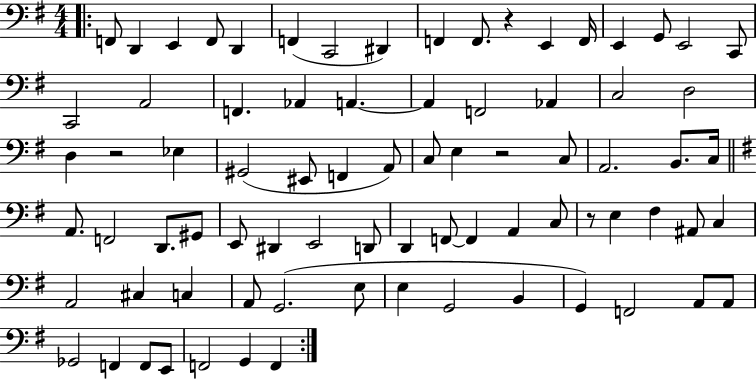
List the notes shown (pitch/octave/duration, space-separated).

F2/e D2/q E2/q F2/e D2/q F2/q C2/h D#2/q F2/q F2/e. R/q E2/q F2/s E2/q G2/e E2/h C2/e C2/h A2/h F2/q. Ab2/q A2/q. A2/q F2/h Ab2/q C3/h D3/h D3/q R/h Eb3/q G#2/h E#2/e F2/q A2/e C3/e E3/q R/h C3/e A2/h. B2/e. C3/s A2/e. F2/h D2/e. G#2/e E2/e D#2/q E2/h D2/e D2/q F2/e F2/q A2/q C3/e R/e E3/q F#3/q A#2/e C3/q A2/h C#3/q C3/q A2/e G2/h. E3/e E3/q G2/h B2/q G2/q F2/h A2/e A2/e Gb2/h F2/q F2/e E2/e F2/h G2/q F2/q